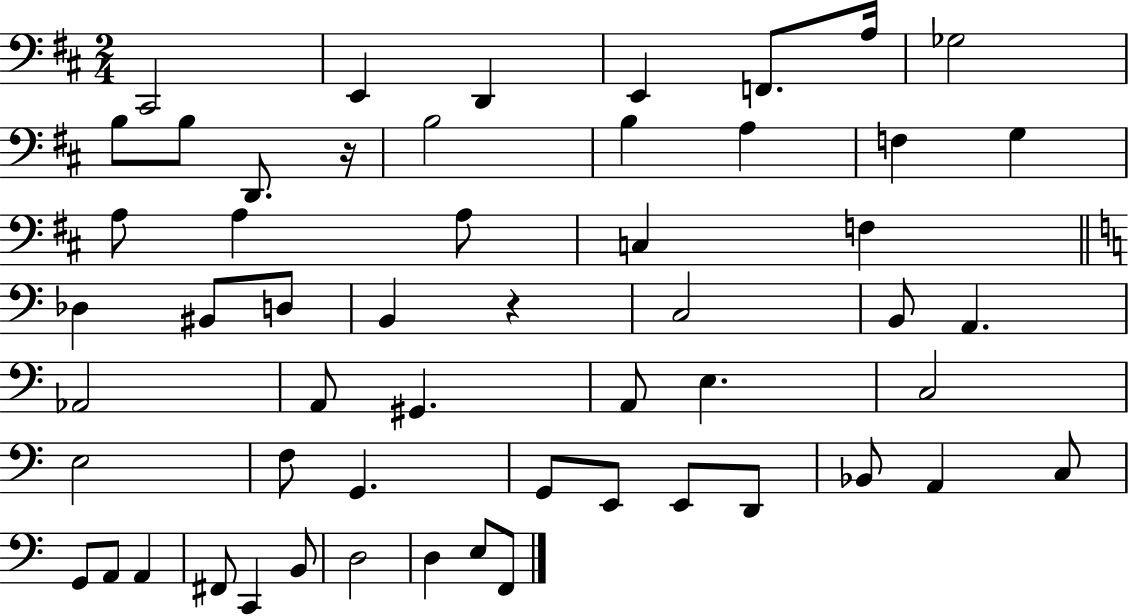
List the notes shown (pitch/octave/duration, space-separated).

C#2/h E2/q D2/q E2/q F2/e. A3/s Gb3/h B3/e B3/e D2/e. R/s B3/h B3/q A3/q F3/q G3/q A3/e A3/q A3/e C3/q F3/q Db3/q B#2/e D3/e B2/q R/q C3/h B2/e A2/q. Ab2/h A2/e G#2/q. A2/e E3/q. C3/h E3/h F3/e G2/q. G2/e E2/e E2/e D2/e Bb2/e A2/q C3/e G2/e A2/e A2/q F#2/e C2/q B2/e D3/h D3/q E3/e F2/e